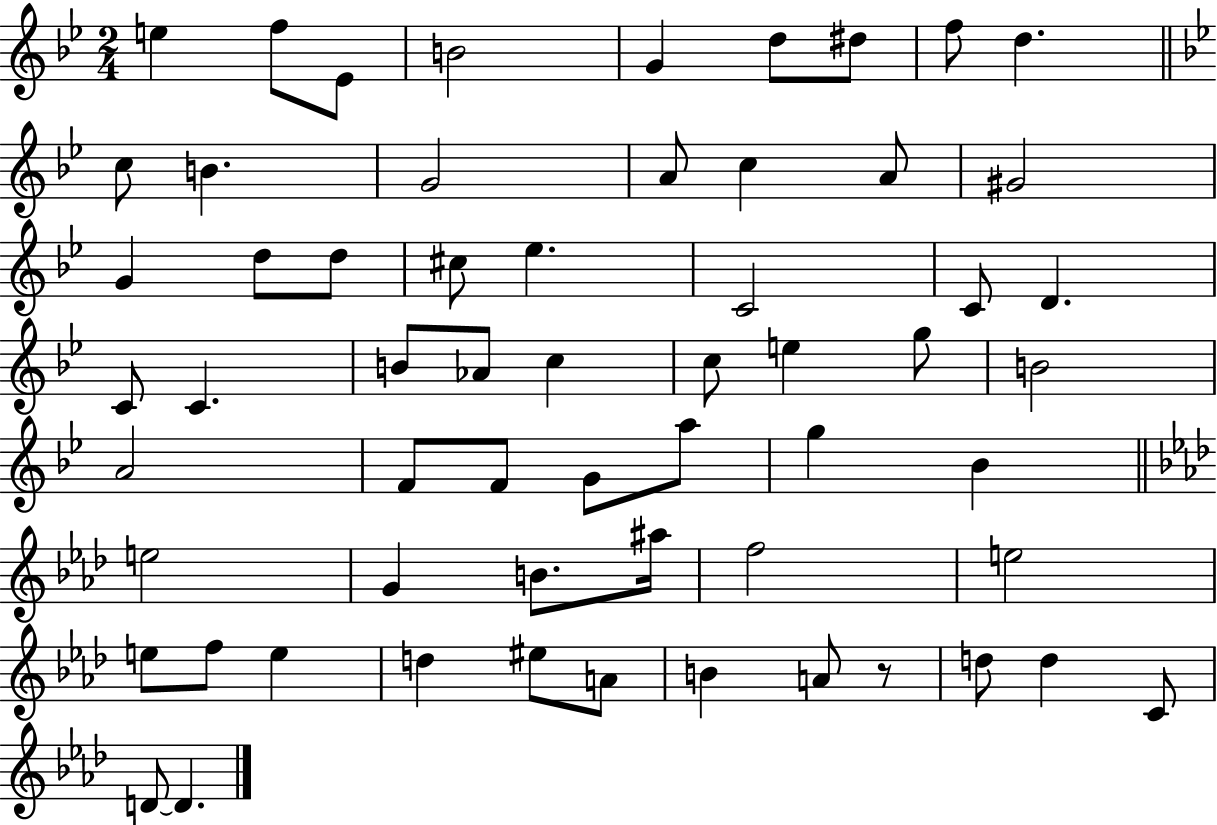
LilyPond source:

{
  \clef treble
  \numericTimeSignature
  \time 2/4
  \key bes \major
  e''4 f''8 ees'8 | b'2 | g'4 d''8 dis''8 | f''8 d''4. | \break \bar "||" \break \key bes \major c''8 b'4. | g'2 | a'8 c''4 a'8 | gis'2 | \break g'4 d''8 d''8 | cis''8 ees''4. | c'2 | c'8 d'4. | \break c'8 c'4. | b'8 aes'8 c''4 | c''8 e''4 g''8 | b'2 | \break a'2 | f'8 f'8 g'8 a''8 | g''4 bes'4 | \bar "||" \break \key aes \major e''2 | g'4 b'8. ais''16 | f''2 | e''2 | \break e''8 f''8 e''4 | d''4 eis''8 a'8 | b'4 a'8 r8 | d''8 d''4 c'8 | \break d'8~ d'4. | \bar "|."
}